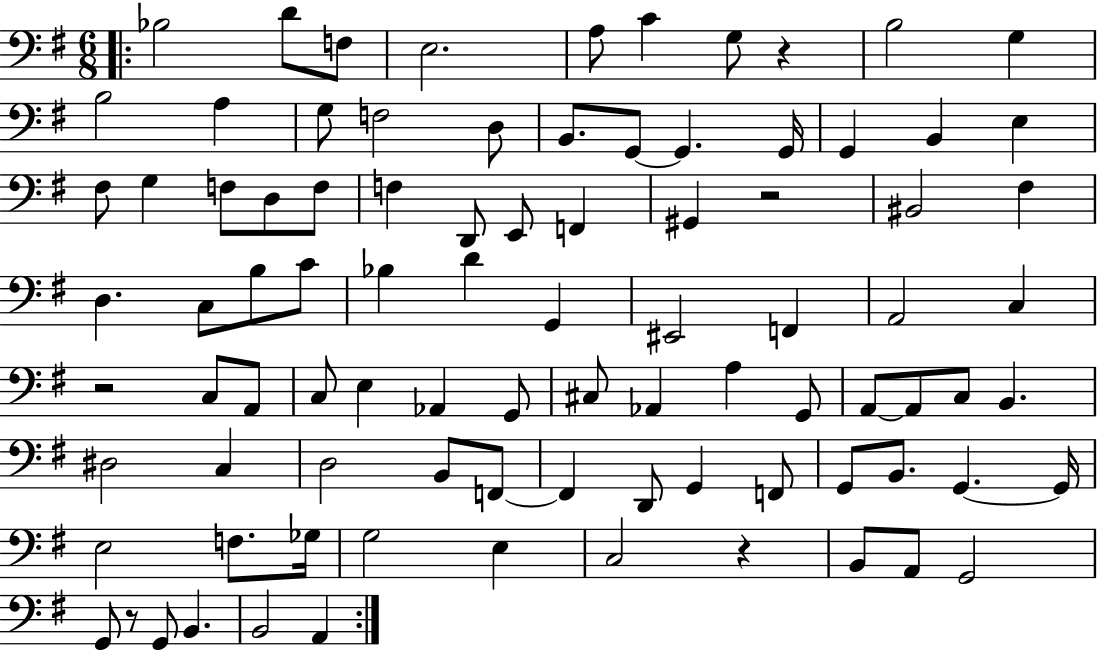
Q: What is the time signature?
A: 6/8